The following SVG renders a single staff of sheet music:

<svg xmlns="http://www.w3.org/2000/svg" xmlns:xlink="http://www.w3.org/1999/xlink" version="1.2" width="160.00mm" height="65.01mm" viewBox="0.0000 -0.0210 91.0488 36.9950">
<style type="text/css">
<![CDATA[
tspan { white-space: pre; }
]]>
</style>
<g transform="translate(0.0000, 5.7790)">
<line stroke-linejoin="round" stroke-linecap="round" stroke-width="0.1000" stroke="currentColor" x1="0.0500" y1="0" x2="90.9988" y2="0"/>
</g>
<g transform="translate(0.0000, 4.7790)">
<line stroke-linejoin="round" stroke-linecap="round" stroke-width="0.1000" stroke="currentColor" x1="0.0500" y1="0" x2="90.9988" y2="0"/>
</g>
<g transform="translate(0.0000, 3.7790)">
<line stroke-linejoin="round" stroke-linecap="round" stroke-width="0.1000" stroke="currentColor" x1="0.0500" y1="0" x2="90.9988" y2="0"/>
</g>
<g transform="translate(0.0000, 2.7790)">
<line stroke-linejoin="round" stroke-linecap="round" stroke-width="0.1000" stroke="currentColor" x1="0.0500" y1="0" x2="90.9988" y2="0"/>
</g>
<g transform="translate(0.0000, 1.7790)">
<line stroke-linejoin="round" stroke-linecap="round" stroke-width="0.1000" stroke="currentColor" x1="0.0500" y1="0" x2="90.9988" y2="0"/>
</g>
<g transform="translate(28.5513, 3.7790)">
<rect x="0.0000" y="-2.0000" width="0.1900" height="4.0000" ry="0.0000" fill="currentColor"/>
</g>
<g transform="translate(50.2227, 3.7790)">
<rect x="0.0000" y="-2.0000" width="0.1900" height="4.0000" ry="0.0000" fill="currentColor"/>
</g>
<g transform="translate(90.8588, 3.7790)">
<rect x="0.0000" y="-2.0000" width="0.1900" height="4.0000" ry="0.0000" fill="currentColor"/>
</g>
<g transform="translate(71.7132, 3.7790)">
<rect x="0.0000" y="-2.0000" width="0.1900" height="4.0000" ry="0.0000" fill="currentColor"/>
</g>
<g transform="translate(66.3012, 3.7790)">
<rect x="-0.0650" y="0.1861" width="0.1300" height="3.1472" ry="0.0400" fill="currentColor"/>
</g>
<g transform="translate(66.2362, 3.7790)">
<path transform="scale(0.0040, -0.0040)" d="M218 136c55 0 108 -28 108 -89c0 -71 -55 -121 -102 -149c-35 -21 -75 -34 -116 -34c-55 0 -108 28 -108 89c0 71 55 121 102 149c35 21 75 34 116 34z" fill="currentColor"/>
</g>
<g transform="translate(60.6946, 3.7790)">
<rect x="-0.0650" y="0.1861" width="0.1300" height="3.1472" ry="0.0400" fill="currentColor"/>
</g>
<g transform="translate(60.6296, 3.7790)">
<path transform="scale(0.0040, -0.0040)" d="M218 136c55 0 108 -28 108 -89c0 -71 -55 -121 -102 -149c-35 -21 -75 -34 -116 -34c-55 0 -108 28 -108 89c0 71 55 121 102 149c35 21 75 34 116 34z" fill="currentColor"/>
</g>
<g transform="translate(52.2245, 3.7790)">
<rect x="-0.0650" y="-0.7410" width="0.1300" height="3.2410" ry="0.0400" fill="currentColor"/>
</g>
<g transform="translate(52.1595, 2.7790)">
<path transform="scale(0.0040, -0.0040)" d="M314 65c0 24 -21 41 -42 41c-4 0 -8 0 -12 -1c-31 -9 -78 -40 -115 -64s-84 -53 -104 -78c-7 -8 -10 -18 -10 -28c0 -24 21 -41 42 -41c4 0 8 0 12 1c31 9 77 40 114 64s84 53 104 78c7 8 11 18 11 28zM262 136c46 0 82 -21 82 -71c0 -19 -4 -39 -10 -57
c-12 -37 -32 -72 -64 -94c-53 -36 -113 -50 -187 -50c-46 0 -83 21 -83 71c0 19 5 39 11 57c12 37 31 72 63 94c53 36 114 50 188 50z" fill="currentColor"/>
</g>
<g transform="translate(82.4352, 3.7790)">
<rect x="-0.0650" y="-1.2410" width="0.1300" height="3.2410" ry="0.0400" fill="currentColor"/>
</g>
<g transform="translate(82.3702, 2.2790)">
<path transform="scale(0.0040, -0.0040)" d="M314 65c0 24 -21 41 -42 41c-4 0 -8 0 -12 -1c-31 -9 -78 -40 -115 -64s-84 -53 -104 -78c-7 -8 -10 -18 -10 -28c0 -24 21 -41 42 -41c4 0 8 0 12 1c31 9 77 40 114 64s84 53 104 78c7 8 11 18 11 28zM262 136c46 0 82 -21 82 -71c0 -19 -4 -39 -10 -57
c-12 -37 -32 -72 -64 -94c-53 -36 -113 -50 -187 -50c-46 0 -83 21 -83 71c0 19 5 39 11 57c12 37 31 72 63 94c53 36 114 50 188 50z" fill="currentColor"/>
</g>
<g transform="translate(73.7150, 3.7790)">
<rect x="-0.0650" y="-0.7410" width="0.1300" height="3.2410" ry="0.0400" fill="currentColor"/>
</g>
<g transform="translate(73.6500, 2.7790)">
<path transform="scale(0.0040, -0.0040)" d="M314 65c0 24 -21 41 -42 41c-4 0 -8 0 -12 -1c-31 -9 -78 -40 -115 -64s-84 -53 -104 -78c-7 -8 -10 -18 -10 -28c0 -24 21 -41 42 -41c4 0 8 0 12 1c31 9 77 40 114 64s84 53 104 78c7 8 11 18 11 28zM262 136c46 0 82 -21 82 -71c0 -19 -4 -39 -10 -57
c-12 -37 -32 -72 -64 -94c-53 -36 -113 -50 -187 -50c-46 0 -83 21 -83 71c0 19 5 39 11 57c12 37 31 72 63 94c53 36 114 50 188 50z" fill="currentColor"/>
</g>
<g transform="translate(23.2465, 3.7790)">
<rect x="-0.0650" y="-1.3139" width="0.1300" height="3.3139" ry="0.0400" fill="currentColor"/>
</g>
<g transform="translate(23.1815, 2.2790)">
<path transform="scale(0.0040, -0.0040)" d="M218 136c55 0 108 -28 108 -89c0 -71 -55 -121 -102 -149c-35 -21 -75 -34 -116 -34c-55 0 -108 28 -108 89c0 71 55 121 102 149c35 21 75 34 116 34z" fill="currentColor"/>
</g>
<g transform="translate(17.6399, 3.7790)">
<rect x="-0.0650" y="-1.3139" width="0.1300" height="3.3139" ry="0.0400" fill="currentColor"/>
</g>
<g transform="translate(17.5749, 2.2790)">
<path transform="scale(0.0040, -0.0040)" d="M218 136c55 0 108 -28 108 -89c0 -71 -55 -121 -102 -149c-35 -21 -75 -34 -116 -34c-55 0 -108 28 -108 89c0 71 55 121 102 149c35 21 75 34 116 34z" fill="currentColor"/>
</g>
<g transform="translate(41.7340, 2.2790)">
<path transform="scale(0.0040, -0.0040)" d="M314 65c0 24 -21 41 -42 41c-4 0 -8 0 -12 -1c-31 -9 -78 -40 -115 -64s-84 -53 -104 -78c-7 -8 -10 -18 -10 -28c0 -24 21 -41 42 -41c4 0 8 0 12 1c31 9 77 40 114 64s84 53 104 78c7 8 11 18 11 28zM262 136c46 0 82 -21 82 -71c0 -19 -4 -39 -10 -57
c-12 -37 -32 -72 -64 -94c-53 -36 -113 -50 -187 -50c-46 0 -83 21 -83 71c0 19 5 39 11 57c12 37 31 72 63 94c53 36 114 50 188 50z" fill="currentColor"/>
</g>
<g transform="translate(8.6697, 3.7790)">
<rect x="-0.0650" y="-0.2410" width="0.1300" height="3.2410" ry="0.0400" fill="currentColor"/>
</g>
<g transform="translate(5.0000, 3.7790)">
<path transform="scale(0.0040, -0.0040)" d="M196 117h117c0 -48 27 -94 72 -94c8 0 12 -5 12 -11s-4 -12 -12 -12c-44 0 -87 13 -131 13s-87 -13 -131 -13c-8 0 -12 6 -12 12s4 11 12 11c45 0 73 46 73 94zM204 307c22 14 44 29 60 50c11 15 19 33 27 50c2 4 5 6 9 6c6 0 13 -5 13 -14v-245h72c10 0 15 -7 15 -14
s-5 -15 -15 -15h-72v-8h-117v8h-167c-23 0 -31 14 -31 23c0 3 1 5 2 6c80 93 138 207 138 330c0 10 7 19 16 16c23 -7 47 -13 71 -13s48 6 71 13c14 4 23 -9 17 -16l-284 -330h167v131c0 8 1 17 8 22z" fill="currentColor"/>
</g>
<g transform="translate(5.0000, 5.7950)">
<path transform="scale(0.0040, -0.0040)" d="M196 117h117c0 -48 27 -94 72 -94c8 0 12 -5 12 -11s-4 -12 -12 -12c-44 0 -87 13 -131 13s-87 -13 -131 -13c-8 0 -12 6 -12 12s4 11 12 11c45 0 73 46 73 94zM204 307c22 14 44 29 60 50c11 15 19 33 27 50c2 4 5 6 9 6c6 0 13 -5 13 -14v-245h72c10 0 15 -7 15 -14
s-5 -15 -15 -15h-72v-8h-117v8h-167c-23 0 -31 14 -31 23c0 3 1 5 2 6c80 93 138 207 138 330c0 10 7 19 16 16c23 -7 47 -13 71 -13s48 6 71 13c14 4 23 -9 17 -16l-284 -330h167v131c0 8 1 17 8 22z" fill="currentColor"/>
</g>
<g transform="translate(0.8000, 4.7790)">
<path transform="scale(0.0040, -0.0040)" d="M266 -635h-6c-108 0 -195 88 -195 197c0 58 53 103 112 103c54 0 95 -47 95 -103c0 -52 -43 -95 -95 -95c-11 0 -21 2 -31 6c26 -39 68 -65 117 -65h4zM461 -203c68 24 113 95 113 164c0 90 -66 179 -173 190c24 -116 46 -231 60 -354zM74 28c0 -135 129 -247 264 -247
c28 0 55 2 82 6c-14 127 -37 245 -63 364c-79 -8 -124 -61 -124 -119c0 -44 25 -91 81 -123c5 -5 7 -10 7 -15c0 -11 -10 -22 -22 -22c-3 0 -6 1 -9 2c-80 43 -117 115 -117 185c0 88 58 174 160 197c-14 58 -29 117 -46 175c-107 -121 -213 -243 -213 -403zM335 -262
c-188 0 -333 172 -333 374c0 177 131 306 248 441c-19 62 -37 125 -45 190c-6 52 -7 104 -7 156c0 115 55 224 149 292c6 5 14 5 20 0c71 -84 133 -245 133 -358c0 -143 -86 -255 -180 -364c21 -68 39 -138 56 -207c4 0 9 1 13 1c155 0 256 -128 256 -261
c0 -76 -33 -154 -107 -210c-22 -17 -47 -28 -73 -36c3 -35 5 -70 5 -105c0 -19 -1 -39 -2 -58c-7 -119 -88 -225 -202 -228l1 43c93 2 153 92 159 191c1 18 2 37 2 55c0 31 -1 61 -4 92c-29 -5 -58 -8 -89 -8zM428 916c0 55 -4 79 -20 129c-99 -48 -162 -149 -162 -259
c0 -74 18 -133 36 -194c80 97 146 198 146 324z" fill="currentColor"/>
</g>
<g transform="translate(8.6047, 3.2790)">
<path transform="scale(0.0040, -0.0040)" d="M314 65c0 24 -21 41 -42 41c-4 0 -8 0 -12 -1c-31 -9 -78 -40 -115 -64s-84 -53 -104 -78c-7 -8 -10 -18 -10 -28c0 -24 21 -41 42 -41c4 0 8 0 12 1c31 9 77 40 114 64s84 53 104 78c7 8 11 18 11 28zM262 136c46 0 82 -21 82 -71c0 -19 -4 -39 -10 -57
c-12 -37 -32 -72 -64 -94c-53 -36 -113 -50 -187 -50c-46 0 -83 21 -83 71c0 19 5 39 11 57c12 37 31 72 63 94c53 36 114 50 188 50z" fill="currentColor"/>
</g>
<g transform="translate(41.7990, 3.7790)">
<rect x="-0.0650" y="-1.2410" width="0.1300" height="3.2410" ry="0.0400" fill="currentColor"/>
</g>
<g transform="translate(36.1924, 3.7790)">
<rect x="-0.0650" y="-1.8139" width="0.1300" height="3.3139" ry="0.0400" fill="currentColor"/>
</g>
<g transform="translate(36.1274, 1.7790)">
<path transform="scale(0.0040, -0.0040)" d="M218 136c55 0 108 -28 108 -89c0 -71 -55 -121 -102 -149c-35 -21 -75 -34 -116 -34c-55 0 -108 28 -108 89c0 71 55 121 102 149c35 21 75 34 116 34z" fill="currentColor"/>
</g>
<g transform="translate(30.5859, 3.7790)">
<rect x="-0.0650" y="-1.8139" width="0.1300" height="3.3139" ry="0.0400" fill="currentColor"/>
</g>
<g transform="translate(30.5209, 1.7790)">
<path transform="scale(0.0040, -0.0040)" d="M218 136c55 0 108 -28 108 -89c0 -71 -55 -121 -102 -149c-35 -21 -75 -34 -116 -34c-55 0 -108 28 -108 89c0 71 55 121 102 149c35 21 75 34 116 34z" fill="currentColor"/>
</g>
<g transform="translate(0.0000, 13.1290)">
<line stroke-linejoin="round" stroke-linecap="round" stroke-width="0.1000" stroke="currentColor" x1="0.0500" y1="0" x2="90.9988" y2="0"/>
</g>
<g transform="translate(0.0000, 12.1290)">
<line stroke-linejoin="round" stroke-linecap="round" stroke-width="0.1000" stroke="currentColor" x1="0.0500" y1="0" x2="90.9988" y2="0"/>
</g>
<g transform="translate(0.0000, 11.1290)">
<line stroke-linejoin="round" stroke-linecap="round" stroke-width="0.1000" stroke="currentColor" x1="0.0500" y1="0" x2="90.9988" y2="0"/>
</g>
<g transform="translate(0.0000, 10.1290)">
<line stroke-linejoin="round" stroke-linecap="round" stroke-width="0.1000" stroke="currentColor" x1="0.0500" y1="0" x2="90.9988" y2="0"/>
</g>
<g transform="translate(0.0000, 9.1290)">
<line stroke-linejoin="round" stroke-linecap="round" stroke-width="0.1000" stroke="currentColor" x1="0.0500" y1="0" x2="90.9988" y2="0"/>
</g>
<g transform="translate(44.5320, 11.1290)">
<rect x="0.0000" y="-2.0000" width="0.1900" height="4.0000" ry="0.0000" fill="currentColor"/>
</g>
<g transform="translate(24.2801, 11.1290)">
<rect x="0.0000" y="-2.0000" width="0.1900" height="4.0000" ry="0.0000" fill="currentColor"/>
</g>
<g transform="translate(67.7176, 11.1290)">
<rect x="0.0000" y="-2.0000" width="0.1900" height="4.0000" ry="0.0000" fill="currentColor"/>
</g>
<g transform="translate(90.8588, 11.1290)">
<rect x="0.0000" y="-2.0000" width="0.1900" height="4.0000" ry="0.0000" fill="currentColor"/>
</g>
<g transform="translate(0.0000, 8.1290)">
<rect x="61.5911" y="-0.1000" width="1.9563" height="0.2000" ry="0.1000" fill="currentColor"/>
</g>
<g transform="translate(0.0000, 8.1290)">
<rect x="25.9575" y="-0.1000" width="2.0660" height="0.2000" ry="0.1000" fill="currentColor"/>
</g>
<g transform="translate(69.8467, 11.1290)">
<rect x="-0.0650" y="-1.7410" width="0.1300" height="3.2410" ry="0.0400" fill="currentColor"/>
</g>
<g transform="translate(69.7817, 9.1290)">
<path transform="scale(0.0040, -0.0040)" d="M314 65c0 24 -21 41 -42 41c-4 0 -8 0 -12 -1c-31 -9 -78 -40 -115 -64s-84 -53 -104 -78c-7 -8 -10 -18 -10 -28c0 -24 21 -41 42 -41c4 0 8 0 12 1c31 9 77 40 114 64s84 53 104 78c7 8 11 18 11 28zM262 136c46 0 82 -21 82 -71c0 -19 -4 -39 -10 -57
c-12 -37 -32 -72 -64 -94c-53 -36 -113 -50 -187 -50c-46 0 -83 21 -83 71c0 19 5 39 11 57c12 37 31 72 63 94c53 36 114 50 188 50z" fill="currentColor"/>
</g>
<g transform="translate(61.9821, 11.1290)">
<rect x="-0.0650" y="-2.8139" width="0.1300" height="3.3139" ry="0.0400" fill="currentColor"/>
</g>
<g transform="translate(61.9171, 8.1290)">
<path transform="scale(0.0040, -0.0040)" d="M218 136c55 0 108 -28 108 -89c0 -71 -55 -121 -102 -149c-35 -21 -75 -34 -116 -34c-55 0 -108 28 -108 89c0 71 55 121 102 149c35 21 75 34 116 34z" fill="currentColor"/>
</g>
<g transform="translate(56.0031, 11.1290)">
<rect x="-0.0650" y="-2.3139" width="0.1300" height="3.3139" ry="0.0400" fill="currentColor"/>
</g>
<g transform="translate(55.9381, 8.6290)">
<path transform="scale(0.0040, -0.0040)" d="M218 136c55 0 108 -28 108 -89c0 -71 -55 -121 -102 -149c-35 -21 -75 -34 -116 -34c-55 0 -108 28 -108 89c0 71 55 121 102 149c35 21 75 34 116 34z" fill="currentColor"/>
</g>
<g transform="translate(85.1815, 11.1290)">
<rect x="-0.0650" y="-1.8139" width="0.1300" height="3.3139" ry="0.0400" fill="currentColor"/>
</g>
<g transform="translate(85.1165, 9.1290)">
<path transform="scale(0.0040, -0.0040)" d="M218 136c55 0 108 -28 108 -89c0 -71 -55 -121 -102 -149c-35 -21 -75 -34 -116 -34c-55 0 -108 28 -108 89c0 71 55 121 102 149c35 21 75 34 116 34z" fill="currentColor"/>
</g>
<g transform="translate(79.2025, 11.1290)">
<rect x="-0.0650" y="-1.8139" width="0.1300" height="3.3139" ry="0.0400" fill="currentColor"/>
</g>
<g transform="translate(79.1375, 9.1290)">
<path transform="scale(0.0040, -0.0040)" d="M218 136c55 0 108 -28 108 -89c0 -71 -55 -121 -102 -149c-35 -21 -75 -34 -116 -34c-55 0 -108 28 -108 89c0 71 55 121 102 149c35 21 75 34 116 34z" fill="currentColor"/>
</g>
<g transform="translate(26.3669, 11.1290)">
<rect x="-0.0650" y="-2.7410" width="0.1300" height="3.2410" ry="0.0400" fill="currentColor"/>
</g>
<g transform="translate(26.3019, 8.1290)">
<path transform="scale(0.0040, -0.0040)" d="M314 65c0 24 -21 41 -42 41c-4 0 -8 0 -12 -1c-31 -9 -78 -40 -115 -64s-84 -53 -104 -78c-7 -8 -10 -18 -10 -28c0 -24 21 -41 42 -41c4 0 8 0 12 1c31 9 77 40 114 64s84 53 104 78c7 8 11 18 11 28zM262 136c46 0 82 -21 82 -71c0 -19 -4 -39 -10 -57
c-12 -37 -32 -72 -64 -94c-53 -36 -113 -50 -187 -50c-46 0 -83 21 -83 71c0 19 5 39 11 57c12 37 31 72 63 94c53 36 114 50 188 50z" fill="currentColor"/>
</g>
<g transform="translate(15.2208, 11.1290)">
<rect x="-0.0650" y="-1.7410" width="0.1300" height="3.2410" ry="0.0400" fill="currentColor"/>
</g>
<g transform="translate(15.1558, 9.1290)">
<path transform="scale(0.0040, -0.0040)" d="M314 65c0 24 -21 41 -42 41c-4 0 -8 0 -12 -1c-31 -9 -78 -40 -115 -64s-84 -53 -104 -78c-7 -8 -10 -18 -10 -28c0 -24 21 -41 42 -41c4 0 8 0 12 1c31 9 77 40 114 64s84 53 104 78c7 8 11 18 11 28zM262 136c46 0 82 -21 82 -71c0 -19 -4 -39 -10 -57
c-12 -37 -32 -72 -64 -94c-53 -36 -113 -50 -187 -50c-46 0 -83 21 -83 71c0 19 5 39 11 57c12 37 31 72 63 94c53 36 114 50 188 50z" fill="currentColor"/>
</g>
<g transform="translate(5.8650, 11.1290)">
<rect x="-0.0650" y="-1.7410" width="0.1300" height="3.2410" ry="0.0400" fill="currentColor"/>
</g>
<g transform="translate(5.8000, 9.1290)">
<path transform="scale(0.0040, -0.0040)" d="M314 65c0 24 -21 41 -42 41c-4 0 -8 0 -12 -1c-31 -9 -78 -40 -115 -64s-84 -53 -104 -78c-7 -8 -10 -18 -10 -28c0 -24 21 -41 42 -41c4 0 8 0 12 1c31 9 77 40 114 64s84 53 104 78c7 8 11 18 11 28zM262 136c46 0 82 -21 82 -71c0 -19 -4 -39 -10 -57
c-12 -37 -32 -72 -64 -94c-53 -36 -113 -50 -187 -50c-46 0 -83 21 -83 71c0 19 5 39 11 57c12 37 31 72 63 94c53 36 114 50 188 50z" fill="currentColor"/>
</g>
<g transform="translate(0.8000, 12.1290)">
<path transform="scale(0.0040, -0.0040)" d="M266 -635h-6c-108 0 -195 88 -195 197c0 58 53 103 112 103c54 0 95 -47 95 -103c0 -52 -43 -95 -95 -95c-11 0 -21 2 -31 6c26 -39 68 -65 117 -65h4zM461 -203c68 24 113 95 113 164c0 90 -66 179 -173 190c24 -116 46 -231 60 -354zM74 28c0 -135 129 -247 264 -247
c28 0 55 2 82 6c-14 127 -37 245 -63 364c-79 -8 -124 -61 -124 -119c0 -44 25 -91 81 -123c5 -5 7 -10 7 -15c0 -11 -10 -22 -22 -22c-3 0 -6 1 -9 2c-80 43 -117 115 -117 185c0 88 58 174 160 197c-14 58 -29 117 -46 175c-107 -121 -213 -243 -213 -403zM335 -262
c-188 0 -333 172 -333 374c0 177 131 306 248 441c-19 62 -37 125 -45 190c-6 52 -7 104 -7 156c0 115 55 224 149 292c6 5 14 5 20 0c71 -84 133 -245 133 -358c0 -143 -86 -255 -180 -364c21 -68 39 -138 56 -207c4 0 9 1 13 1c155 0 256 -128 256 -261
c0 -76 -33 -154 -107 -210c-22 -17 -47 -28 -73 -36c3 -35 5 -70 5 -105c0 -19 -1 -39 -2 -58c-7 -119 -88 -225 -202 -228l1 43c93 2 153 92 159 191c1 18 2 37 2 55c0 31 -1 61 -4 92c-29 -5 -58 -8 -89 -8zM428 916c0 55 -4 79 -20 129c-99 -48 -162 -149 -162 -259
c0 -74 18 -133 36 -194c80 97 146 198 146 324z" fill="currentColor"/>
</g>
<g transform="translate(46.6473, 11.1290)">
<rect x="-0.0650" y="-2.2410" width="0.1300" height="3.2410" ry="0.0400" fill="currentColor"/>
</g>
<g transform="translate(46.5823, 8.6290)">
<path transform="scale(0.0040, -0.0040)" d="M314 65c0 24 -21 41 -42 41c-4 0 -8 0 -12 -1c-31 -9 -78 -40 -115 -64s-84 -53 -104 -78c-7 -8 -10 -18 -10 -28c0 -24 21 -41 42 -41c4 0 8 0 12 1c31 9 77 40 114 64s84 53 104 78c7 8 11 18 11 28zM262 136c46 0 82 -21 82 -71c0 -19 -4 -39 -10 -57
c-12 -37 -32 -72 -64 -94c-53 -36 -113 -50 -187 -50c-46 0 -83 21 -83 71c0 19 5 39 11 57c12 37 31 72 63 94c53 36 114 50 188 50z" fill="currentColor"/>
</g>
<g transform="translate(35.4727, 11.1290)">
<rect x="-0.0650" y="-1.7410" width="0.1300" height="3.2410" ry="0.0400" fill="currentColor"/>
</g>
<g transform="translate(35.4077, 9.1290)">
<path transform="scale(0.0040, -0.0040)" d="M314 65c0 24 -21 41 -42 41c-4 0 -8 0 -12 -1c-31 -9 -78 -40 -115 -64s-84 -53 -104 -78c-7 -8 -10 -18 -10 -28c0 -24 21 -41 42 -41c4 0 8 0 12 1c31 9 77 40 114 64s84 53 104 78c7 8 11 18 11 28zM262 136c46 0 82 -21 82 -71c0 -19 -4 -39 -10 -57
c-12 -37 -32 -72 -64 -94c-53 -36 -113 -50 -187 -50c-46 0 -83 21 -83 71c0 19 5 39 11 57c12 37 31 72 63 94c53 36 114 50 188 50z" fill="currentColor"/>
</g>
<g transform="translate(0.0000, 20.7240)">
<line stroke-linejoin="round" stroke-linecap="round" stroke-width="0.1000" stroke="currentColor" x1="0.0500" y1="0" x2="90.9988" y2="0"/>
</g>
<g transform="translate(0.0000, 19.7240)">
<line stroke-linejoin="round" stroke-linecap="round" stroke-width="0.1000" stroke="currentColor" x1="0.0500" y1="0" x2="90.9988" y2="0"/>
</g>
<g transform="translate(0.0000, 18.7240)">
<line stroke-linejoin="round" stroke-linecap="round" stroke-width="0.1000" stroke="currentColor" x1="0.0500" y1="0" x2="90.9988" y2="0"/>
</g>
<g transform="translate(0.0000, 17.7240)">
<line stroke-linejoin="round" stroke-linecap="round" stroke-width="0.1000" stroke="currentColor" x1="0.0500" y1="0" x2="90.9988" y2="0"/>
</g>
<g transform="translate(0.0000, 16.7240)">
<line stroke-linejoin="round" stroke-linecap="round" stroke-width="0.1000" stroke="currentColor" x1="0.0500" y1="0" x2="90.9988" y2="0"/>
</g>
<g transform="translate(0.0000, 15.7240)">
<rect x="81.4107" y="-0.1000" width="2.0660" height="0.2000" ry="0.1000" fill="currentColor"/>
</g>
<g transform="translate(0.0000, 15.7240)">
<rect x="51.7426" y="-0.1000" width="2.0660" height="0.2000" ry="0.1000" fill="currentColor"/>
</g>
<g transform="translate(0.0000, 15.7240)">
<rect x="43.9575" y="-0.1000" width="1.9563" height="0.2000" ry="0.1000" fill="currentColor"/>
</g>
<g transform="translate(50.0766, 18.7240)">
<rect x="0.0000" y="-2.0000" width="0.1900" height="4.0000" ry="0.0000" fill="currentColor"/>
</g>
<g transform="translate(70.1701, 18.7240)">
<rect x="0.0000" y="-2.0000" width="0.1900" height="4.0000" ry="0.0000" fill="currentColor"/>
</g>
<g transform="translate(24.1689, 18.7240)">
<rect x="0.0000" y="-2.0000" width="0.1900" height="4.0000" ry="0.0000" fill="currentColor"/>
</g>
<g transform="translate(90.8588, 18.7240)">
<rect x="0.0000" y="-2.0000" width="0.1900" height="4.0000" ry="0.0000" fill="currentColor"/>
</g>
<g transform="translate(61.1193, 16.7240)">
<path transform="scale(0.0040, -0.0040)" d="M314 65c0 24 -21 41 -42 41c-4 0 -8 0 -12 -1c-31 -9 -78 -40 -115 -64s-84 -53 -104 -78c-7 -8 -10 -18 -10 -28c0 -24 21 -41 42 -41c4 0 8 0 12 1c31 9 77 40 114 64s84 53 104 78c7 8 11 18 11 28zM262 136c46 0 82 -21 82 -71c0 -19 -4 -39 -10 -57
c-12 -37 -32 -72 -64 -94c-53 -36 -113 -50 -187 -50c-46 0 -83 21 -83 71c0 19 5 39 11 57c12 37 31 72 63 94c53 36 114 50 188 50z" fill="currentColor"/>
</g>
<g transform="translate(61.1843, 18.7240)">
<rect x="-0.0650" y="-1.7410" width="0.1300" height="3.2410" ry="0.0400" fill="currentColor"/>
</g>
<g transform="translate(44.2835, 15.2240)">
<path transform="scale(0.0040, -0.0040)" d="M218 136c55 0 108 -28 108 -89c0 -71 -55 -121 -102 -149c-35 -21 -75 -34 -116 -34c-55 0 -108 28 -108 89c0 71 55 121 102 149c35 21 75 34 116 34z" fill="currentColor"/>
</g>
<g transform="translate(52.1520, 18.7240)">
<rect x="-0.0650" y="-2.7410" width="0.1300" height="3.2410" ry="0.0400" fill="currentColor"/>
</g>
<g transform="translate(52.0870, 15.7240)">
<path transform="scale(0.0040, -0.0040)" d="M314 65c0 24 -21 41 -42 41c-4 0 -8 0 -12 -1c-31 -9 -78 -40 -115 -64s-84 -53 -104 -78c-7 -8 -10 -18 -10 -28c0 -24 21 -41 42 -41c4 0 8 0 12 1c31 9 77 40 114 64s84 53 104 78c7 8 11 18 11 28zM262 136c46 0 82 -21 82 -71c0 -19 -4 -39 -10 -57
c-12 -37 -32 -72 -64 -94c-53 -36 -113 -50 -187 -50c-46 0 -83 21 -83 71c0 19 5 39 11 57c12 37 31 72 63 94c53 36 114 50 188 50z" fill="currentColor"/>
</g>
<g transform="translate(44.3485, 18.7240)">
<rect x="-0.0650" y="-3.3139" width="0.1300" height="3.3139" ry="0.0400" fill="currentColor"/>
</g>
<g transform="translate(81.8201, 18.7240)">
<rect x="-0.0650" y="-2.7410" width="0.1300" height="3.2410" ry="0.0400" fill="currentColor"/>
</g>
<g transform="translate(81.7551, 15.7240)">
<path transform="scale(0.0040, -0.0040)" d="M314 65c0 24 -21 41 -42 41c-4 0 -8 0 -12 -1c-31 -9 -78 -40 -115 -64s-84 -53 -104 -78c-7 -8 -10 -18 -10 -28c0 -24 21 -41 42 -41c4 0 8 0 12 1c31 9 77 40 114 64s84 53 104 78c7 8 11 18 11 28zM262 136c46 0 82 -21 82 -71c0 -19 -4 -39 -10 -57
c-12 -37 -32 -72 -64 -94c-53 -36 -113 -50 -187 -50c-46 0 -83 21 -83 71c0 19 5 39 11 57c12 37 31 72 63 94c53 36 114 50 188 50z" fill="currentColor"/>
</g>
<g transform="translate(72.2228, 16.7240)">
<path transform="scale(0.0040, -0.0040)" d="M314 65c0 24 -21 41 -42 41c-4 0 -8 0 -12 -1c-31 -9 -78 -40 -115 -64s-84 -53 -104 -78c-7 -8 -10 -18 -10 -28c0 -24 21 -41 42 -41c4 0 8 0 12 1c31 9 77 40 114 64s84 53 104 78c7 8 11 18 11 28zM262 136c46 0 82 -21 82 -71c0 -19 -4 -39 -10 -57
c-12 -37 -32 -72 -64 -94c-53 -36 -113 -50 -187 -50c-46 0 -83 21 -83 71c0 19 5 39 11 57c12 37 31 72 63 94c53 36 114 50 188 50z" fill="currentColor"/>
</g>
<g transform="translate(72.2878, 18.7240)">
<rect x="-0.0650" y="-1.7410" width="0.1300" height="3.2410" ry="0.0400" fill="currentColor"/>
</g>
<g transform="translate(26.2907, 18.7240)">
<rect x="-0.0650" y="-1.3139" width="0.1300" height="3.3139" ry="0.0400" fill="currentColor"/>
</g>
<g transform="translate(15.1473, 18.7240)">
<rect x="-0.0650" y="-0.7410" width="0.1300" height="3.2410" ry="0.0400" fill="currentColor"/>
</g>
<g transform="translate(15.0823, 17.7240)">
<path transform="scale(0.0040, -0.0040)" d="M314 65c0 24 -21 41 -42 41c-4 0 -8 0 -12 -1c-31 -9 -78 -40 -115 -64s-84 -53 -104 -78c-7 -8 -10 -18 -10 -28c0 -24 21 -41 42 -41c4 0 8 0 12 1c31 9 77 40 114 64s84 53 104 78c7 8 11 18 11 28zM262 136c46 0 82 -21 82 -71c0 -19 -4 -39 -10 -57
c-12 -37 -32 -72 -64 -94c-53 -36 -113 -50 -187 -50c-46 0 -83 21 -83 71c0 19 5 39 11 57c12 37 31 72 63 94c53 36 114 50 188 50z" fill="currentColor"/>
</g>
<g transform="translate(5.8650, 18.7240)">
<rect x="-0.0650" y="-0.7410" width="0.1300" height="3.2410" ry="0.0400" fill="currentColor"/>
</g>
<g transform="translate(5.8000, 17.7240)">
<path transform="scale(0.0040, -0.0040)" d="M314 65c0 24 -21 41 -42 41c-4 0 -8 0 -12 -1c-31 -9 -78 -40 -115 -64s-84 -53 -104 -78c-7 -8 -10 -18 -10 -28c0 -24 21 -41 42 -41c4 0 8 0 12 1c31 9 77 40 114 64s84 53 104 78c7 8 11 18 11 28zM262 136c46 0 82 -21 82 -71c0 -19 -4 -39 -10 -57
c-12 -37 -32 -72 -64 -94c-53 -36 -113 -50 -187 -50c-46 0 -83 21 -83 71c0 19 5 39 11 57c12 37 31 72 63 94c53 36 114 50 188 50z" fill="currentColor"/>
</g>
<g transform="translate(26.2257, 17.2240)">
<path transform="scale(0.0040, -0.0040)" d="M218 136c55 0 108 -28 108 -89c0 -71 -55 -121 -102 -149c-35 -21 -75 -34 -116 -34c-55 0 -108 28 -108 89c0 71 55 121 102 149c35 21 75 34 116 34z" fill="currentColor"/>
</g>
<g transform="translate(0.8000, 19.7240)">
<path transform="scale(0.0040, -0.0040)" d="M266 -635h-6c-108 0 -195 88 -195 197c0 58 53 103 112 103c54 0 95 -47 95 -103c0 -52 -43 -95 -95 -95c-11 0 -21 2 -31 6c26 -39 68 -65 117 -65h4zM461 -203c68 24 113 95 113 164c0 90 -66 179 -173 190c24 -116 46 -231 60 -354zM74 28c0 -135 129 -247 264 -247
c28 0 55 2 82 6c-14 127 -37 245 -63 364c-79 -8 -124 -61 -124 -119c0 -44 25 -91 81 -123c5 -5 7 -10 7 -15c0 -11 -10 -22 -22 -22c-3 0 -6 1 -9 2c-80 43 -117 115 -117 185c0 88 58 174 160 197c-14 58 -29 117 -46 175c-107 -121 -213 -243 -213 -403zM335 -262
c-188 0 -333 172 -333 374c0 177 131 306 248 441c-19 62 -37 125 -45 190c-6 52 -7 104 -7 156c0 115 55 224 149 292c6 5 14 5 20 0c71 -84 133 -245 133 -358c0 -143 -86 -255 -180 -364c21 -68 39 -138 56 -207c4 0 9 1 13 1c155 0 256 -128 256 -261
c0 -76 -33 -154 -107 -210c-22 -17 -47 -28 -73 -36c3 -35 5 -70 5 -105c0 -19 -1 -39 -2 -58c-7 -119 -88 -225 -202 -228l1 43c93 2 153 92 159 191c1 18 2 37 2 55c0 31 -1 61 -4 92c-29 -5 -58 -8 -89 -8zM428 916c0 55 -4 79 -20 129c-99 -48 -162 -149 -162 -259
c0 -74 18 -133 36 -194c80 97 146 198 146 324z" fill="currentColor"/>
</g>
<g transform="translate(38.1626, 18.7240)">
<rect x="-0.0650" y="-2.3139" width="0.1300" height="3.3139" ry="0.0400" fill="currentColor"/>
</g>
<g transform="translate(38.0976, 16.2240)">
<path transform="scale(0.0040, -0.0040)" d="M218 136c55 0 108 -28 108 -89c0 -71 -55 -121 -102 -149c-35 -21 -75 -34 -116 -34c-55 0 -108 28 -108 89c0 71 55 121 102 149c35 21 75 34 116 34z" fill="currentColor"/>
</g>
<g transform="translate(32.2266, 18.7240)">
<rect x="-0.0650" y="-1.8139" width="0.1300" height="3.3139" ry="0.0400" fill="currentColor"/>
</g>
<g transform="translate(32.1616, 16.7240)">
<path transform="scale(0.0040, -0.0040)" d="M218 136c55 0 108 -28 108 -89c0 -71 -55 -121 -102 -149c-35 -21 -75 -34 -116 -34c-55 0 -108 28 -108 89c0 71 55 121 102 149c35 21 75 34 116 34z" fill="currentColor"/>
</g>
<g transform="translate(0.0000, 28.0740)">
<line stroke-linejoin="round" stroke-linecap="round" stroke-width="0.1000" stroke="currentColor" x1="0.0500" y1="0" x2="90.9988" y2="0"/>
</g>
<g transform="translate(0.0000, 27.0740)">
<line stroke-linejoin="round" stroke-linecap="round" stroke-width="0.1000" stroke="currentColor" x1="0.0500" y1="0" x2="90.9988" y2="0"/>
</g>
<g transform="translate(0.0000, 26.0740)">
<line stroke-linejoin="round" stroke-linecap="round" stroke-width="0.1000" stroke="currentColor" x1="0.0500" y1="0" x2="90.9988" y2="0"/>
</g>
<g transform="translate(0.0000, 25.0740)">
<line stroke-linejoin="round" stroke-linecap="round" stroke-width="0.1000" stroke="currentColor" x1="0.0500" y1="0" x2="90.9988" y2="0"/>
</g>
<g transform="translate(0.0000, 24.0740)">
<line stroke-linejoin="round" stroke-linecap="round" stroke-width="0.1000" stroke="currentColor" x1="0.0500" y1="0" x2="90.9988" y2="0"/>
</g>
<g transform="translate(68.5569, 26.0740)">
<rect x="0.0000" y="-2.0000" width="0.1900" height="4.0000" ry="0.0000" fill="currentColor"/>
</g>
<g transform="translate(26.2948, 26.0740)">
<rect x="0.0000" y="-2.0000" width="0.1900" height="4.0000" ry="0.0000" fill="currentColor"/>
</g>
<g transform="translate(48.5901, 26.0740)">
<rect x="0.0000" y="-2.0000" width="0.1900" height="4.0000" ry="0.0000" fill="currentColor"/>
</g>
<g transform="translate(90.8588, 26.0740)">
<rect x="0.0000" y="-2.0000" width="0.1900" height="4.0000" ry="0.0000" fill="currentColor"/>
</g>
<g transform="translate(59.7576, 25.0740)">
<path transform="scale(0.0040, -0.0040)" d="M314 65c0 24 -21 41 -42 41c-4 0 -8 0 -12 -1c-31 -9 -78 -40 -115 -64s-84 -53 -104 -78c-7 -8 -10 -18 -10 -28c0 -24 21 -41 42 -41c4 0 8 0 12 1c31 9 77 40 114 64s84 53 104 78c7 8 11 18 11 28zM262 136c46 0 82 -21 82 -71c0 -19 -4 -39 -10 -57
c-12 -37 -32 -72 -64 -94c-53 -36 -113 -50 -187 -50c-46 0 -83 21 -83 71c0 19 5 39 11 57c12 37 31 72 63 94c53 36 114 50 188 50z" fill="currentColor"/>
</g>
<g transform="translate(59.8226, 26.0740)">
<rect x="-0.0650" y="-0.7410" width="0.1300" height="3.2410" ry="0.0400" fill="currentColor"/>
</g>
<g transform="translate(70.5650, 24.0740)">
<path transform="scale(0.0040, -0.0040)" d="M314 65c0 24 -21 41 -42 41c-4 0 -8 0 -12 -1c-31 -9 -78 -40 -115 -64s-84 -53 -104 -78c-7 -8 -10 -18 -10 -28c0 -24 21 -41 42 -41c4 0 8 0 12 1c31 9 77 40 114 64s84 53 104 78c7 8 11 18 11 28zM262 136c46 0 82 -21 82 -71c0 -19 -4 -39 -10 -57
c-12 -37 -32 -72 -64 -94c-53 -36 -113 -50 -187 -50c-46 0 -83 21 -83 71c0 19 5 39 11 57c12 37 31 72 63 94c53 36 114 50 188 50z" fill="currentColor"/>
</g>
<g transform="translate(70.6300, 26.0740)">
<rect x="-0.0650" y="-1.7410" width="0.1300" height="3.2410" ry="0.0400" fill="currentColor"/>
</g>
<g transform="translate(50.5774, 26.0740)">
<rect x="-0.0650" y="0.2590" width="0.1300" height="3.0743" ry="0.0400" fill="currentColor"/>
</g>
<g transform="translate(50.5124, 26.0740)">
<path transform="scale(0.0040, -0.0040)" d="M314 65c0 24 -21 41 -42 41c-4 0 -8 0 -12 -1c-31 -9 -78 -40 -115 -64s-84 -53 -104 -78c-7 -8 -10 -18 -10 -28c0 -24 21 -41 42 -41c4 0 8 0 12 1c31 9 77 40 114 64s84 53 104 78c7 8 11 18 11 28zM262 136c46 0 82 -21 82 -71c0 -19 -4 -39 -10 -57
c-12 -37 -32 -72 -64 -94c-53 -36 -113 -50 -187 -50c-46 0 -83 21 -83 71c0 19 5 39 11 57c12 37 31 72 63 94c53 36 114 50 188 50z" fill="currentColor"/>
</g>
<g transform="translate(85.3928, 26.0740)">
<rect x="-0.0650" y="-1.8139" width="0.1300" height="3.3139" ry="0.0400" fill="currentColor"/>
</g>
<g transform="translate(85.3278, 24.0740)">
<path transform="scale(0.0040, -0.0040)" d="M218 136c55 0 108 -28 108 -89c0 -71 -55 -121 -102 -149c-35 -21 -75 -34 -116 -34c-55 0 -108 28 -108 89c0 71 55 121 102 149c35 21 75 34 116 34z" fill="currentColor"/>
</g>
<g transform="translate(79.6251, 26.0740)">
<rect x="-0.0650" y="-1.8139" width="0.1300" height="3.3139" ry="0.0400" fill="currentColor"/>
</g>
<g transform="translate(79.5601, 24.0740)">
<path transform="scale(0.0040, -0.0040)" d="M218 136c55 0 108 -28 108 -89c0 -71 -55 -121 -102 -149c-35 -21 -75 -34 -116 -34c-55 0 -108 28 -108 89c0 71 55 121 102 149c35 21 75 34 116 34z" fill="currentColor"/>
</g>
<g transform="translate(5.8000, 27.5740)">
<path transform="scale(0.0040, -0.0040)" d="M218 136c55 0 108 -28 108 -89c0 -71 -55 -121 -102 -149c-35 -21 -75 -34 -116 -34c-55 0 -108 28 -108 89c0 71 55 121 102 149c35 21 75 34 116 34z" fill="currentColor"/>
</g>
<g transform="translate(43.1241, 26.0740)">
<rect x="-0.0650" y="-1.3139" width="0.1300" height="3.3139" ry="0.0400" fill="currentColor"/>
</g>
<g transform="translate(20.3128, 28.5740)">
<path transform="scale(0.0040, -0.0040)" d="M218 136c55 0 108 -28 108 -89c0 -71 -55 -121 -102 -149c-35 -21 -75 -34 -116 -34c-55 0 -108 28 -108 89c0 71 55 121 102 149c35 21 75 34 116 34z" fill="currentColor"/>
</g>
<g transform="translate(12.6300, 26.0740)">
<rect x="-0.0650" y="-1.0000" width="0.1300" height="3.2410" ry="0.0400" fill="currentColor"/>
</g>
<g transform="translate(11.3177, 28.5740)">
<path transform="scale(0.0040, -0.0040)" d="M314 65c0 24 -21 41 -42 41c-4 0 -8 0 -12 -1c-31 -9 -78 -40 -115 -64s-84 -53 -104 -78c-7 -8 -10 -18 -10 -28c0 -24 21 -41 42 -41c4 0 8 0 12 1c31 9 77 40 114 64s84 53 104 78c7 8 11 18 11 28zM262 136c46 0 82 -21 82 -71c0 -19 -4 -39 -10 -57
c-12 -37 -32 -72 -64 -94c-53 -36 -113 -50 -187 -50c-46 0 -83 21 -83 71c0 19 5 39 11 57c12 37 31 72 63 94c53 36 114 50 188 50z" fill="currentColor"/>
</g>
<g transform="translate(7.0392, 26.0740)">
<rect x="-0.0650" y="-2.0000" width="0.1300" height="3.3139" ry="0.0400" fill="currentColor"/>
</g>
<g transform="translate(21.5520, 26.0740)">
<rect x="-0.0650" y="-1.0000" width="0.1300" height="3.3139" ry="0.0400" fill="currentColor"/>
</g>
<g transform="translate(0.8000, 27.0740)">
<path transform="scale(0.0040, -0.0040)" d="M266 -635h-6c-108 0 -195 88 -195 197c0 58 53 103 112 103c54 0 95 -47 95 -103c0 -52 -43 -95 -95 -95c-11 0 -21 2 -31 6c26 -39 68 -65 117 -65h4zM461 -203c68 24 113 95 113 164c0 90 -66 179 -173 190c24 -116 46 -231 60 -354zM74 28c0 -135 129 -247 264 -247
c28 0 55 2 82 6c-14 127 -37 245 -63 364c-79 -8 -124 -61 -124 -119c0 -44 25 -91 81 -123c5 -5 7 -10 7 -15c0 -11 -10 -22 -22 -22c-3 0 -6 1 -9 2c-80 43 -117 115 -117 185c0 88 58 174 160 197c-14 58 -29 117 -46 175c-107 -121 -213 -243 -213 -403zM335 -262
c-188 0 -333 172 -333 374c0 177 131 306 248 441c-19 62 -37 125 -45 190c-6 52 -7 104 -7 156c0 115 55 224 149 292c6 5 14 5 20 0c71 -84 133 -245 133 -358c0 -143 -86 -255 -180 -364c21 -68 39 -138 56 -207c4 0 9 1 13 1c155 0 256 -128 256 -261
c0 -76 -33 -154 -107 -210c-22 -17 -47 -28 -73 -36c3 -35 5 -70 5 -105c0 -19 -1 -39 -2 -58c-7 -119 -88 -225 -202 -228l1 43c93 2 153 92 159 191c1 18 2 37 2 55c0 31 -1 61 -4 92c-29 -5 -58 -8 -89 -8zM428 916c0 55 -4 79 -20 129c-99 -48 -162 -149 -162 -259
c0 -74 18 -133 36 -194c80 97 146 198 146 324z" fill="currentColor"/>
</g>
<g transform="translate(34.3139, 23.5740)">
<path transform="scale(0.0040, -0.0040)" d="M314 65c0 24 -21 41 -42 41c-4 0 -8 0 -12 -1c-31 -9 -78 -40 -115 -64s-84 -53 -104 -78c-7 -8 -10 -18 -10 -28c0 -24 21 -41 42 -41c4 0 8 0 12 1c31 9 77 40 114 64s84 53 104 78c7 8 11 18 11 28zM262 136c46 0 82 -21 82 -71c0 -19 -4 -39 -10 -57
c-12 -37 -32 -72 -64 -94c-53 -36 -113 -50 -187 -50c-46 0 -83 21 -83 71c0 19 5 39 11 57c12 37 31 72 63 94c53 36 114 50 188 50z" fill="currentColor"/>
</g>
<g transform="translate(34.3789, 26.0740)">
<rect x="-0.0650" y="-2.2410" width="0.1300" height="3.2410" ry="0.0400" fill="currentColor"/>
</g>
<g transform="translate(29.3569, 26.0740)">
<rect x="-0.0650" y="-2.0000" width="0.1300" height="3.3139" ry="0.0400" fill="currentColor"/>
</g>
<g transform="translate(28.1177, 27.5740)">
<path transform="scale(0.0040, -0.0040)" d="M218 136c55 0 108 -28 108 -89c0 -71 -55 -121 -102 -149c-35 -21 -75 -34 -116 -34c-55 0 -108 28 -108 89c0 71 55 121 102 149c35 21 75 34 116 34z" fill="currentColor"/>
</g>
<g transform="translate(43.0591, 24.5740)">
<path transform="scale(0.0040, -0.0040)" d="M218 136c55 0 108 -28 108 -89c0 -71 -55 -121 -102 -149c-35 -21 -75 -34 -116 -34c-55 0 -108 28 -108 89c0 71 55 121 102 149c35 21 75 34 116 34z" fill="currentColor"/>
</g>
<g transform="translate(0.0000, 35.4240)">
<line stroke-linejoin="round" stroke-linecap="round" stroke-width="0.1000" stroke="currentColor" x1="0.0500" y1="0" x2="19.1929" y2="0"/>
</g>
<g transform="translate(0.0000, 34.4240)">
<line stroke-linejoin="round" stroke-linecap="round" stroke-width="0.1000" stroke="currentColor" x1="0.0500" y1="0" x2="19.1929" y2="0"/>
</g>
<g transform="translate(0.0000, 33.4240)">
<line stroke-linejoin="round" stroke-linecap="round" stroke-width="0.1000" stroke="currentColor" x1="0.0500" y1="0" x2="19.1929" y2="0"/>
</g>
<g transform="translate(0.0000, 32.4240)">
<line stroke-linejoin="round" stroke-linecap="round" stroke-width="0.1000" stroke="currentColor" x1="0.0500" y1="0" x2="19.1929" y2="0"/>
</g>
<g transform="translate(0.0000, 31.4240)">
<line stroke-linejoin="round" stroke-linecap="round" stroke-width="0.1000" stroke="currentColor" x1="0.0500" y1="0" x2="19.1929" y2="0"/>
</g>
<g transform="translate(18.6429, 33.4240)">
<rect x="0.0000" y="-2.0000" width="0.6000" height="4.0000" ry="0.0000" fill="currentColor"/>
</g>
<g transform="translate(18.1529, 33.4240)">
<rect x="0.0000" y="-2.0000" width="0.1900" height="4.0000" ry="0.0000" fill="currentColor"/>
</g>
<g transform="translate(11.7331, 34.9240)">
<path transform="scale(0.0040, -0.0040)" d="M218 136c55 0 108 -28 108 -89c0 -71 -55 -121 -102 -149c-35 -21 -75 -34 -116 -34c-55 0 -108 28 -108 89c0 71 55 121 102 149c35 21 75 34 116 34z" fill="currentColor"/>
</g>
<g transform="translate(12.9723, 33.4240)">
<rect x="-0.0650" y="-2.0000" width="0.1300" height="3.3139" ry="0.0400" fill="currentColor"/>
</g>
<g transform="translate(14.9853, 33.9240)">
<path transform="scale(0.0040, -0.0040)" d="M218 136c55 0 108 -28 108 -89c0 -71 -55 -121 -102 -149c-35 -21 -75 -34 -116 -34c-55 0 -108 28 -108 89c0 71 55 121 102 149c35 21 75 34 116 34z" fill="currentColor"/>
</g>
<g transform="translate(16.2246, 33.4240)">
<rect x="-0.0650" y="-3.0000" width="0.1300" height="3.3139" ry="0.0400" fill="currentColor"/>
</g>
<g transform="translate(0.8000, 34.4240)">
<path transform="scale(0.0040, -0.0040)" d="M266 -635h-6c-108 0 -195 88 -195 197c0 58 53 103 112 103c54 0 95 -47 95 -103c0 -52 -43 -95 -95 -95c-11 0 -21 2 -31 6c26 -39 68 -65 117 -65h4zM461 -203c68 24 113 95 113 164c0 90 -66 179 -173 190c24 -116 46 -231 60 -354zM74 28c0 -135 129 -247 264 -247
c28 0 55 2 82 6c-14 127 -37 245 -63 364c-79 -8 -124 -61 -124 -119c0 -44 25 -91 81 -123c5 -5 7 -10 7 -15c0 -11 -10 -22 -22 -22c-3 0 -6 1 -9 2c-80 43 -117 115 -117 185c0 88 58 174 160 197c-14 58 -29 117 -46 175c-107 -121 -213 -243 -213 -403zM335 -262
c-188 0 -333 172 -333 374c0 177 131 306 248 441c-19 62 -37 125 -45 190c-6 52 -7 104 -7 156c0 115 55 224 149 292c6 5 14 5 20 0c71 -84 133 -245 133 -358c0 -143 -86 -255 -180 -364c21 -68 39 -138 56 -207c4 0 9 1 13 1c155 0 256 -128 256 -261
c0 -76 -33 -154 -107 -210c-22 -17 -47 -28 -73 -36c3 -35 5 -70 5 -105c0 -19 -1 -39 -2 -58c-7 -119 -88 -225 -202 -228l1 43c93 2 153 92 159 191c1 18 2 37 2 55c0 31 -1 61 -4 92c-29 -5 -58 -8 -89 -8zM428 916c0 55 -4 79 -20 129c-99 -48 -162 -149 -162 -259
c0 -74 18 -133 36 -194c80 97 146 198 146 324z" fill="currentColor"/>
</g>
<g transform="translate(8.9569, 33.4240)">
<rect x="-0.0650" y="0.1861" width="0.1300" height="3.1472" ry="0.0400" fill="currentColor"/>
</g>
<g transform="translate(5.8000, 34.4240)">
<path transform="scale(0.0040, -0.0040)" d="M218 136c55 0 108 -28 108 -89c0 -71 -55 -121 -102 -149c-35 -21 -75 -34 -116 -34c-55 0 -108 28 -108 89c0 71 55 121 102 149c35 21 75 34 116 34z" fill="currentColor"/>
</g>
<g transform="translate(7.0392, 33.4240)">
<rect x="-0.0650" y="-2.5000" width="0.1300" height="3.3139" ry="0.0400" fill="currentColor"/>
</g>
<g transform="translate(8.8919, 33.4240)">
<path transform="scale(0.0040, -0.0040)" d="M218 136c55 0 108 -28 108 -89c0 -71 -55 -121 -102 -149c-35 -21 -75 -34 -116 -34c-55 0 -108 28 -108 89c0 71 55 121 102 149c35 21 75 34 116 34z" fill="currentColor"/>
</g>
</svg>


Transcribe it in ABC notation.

X:1
T:
M:4/4
L:1/8
K:C
c4 e2 e2 | f2 f2 e4 | d4 B2 B2 | d4 e4 |
f4 f4 | a4 f4 | g4 g2 a2 | f4 f2 f2 |
d4 d4 | e2 f2 g2 b2 | a4 f4 | f4 a4 |
F2 D4 D2 | F2 g4 e2 | B4 d4 | f4 f2 f2 |
G2 B2 F2 A2 |]